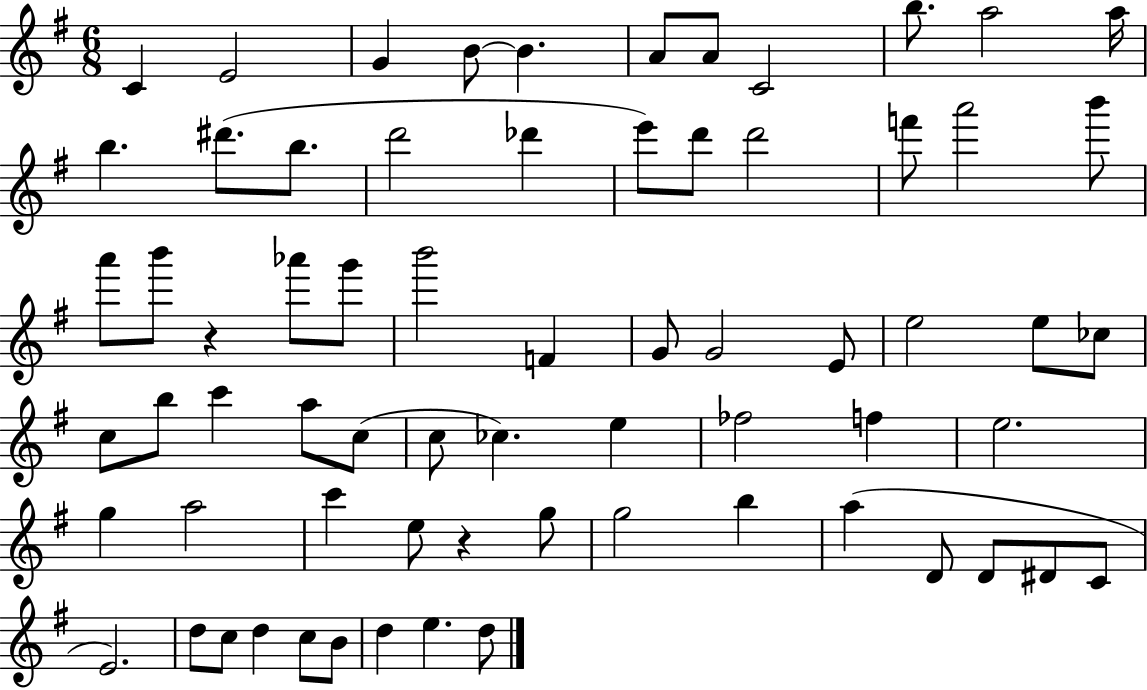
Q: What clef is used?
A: treble